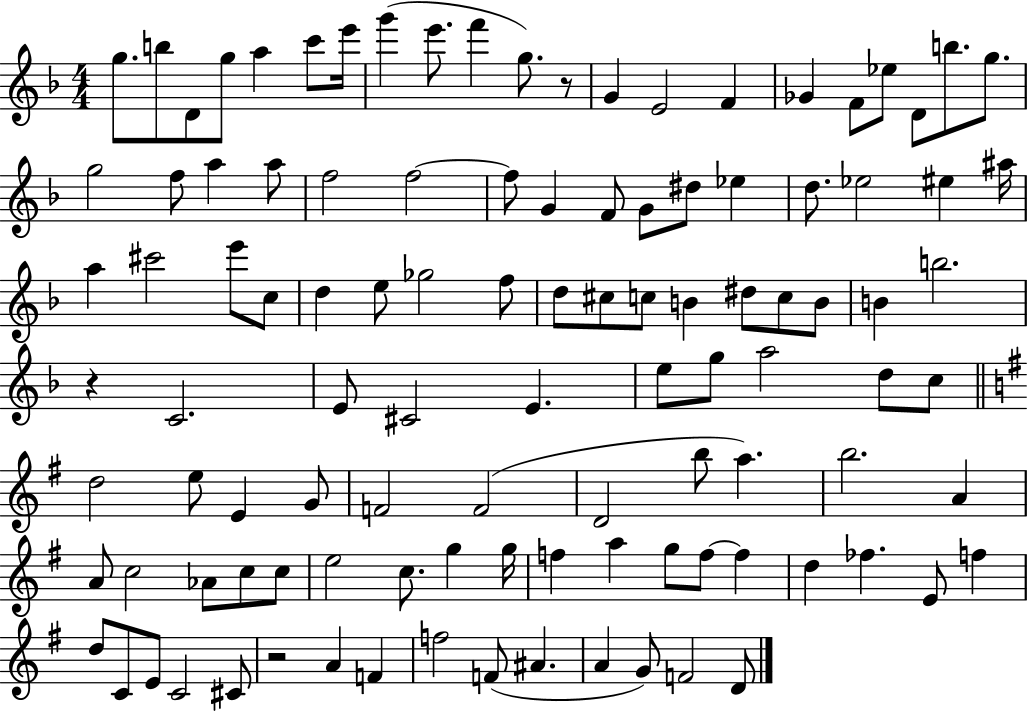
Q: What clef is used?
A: treble